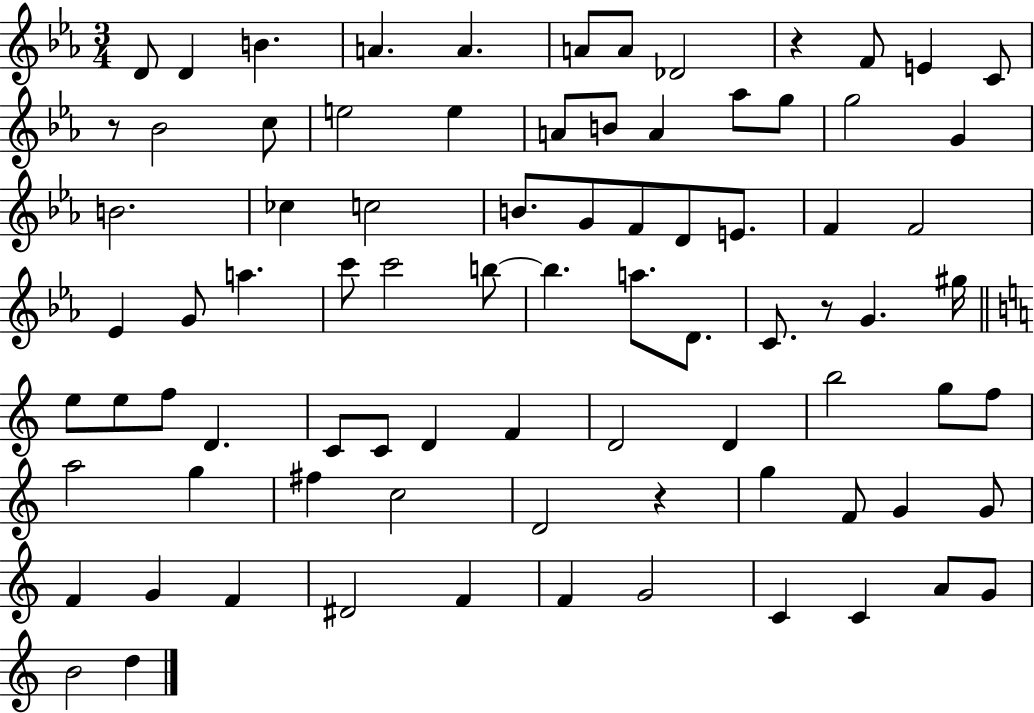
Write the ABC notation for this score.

X:1
T:
M:3/4
L:1/8
K:Eb
D D2 =B3 | =A3 =A3 | =A =A _D4 | z2 F =E2 C |
z B4 c | =e4 =e2 | =A =B =A2 _a g | g4 G2 |
=B6 | _c2 =c4 | =B3/2 G F D =E3/2 | F2 F4 |
E2 G =a3 | c' c'4 =b- | =b3 =a3/2 D3/2 | C3/2 z G3 ^g/2 ||
K:Am
e e f D3 | C C D2 F2 | D4 D2 | b4 g f |
a4 g2 | ^f2 c4 | D4 z2 | g2 F G2 G |
F2 G2 F2 | ^D4 F2 | F2 G4 | C2 C2 A G |
B4 d2 |]